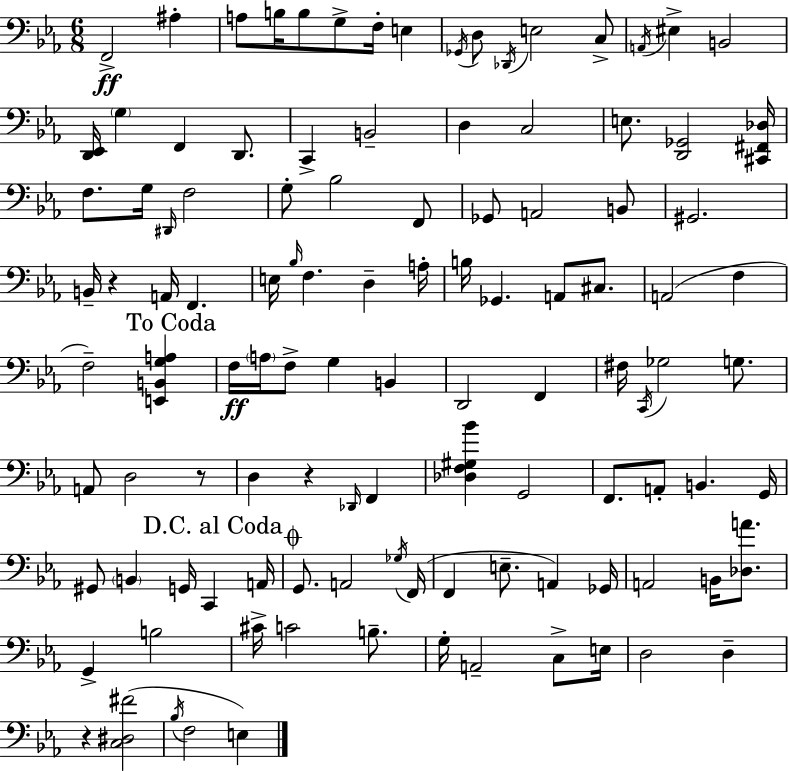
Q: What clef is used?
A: bass